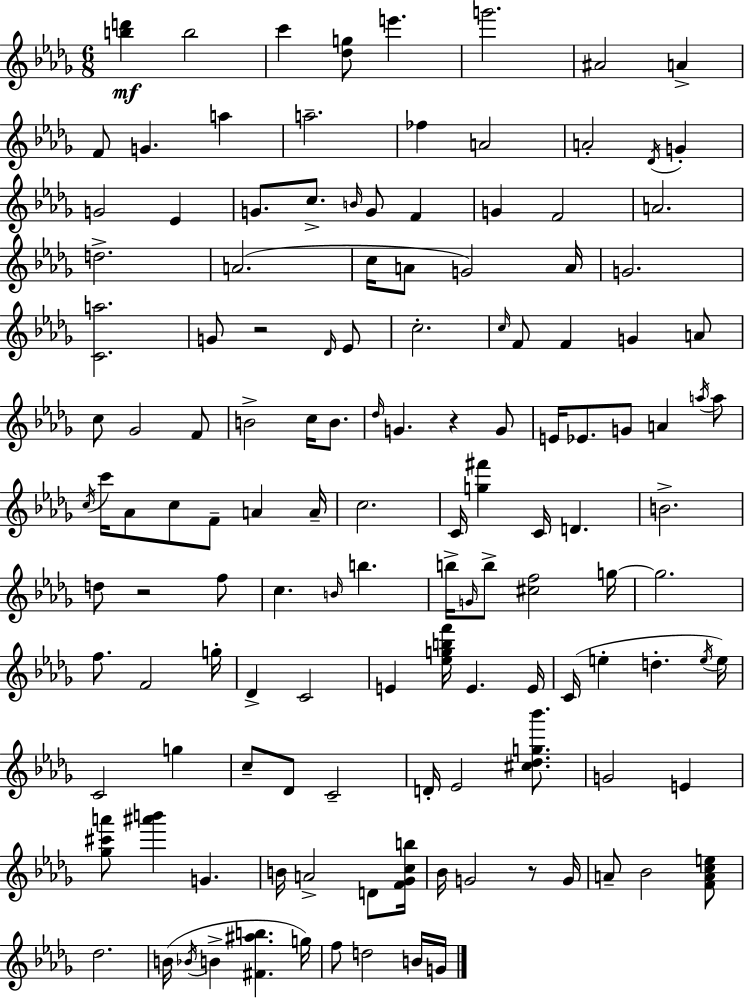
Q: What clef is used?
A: treble